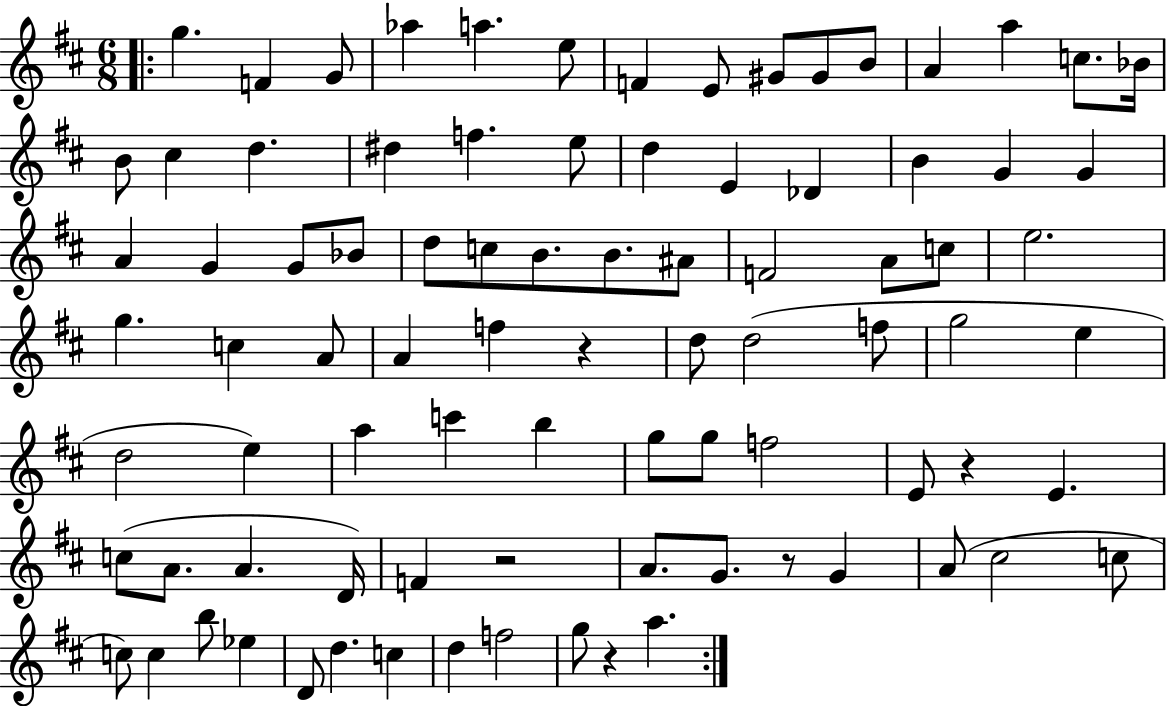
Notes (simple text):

G5/q. F4/q G4/e Ab5/q A5/q. E5/e F4/q E4/e G#4/e G#4/e B4/e A4/q A5/q C5/e. Bb4/s B4/e C#5/q D5/q. D#5/q F5/q. E5/e D5/q E4/q Db4/q B4/q G4/q G4/q A4/q G4/q G4/e Bb4/e D5/e C5/e B4/e. B4/e. A#4/e F4/h A4/e C5/e E5/h. G5/q. C5/q A4/e A4/q F5/q R/q D5/e D5/h F5/e G5/h E5/q D5/h E5/q A5/q C6/q B5/q G5/e G5/e F5/h E4/e R/q E4/q. C5/e A4/e. A4/q. D4/s F4/q R/h A4/e. G4/e. R/e G4/q A4/e C#5/h C5/e C5/e C5/q B5/e Eb5/q D4/e D5/q. C5/q D5/q F5/h G5/e R/q A5/q.